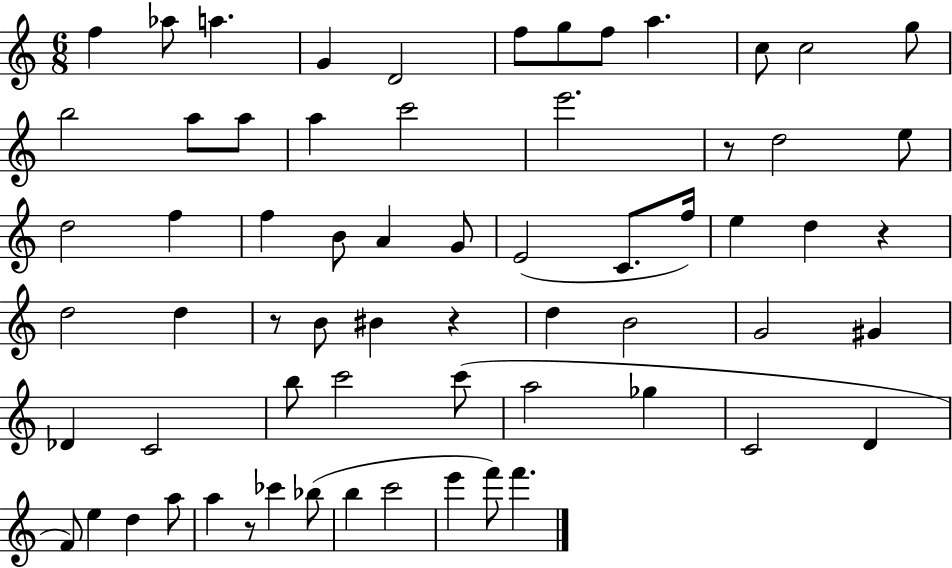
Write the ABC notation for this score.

X:1
T:
M:6/8
L:1/8
K:C
f2 _a =a3 | G2 D4 | f g f a3 | c c4 g |
b4 a a | a2 c'4 | e'6 | z d4 e |
d4 f2 | f2 B A2 G | (E4 C3/2 f/2) | e2 d2 z2 |
d4 d2 | z B ^B2 z2 | d2 B4 | G4 ^G2 |
_D2 C4 | b c'4 (c' | a4 _g2 | C4 D2 |
F) e2 d2 a | a2 z _c'2 (_b | b2 c'4 | e'2 f') f'3 |]